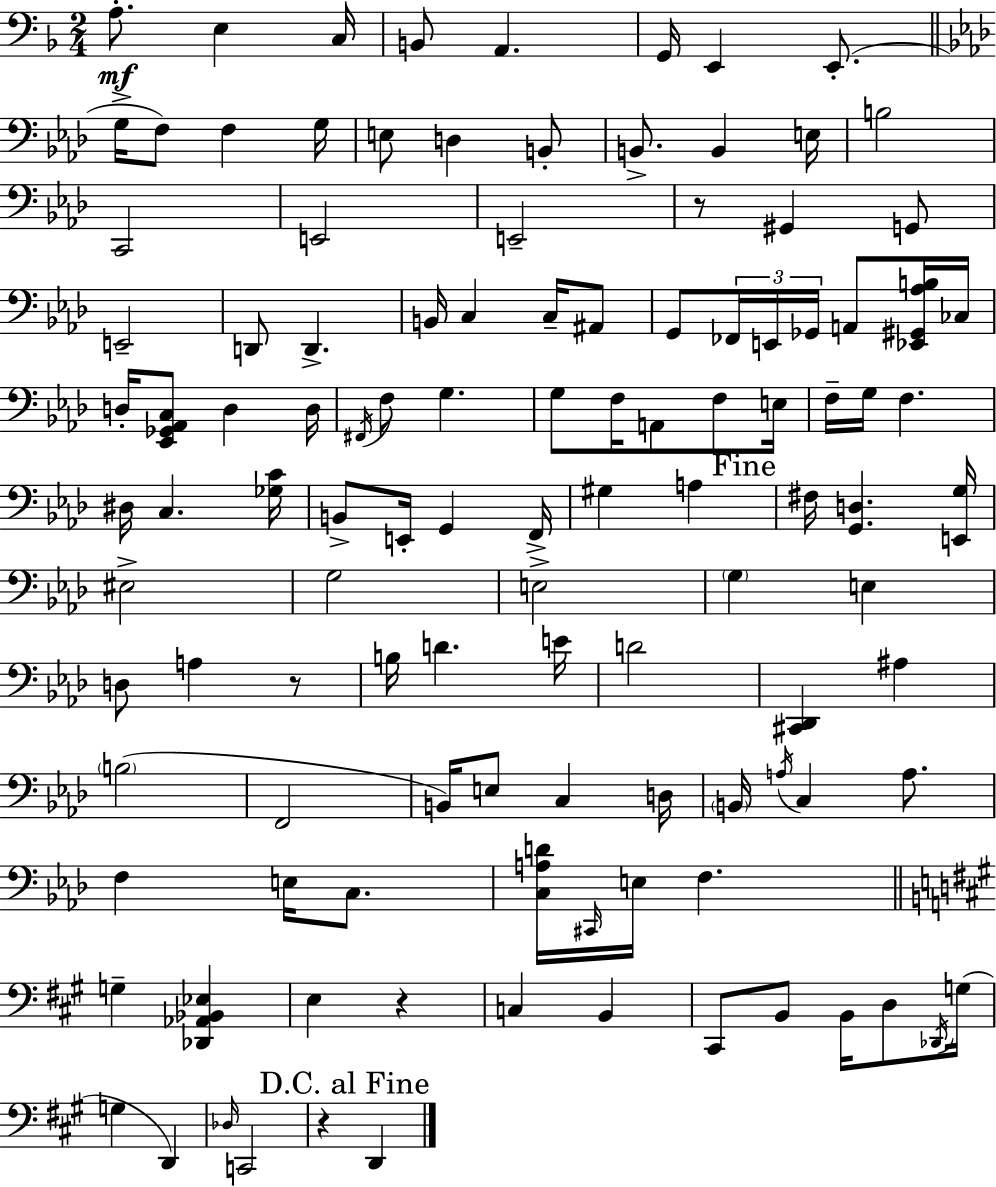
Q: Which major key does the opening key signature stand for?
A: F major